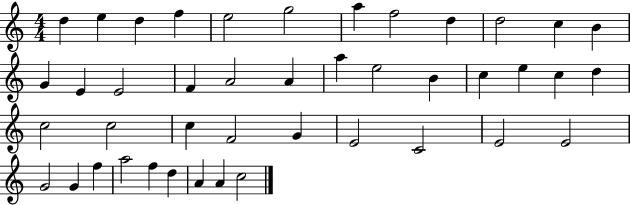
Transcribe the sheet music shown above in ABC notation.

X:1
T:
M:4/4
L:1/8
K:C
d2 e2 d2 f2 | e4 g4 | a2 f4 d2 | d4 c2 B2 |
G2 E2 E4 | F2 A4 A2 | a2 e4 B2 | c2 e2 c2 d2 |
c4 c4 | c2 F4 G2 | E4 C4 | E4 E4 |
G4 G2 f2 | a4 f2 d2 | A2 A2 c4 |]